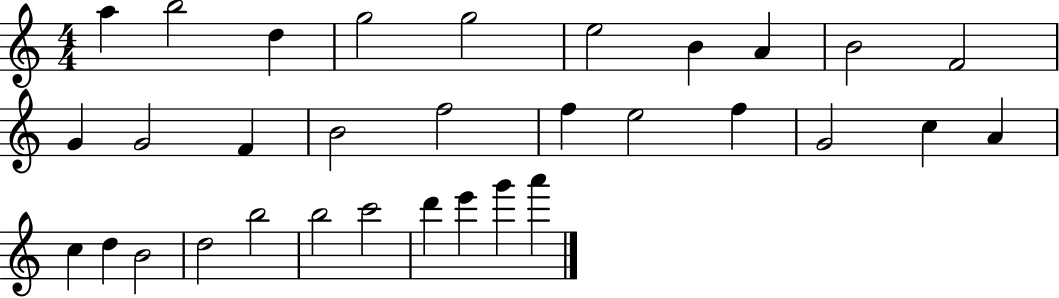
X:1
T:
M:4/4
L:1/8
K:C
a2 b4 d2 | g4 g4 | e4 B2 A2 | B4 F4 |
G2 G4 F2 | B4 f4 | f2 e4 f2 | G4 c2 A2 |
c2 d2 B4 | d4 b4 | b4 c'4 | d'2 e'2 g'2 a'2 |]